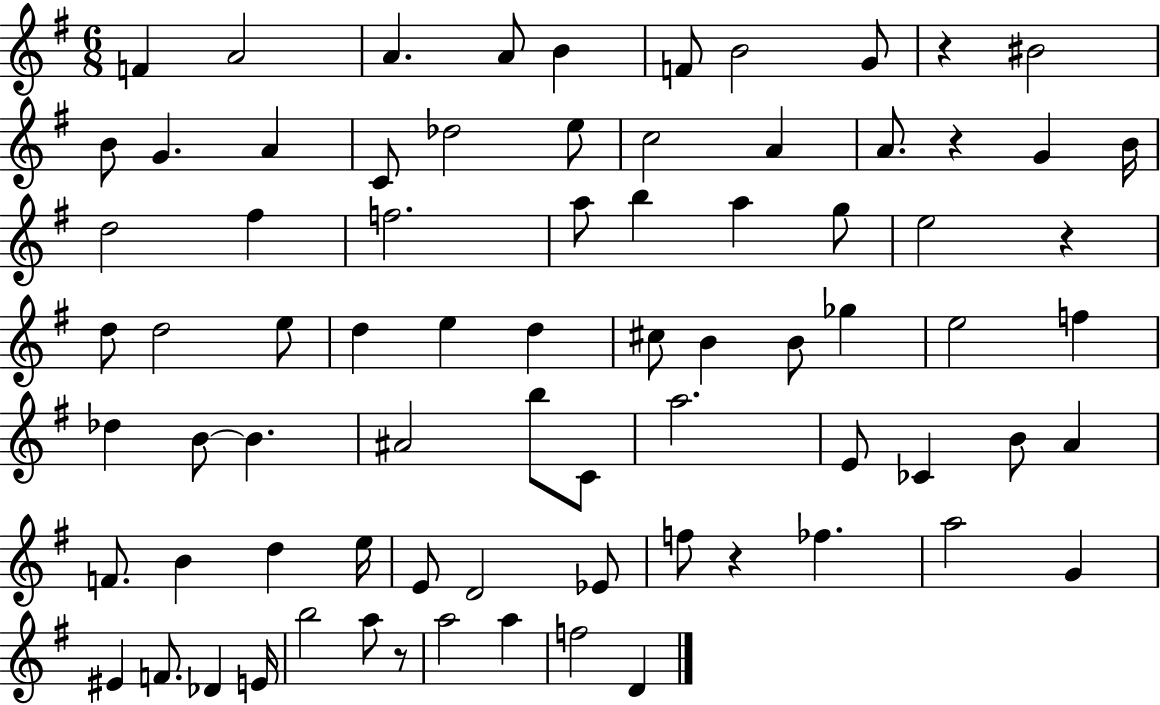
X:1
T:
M:6/8
L:1/8
K:G
=F2 A4 | A3 A B2 | =F B4 G | z2 ^B4 |
B G3 A2 | C _d4 e | c4 A2 | A3/2 z2 G2 B/2 |
d4 f2 | =f6 | a b2 a2 g | e4 z2 |
d d4 e | d2 e2 d2 | ^c B2 B _g2 | e4 =f2 |
_d2 B- B3 | ^A4 b C | a6 | E _C2 B A2 |
=F3/2 B2 d2 e/2 | E D4 _E | =f z2 _f3 | a4 G2 |
^E2 =F3/2 _D2 =E/2 | b4 a z | a4 a2 | =f4 D2 |]